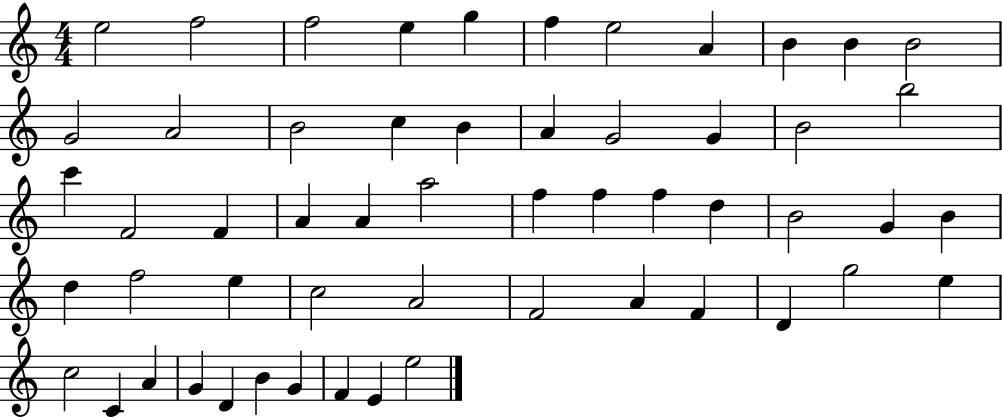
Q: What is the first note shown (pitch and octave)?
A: E5